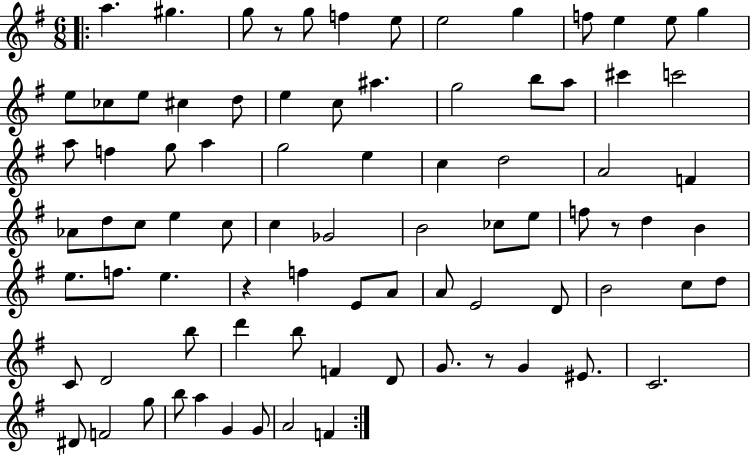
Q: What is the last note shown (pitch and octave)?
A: F4